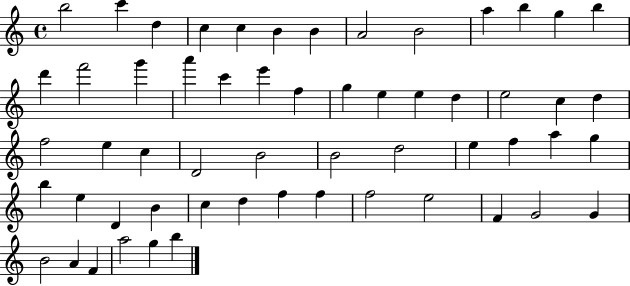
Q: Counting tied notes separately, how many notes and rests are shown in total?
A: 57